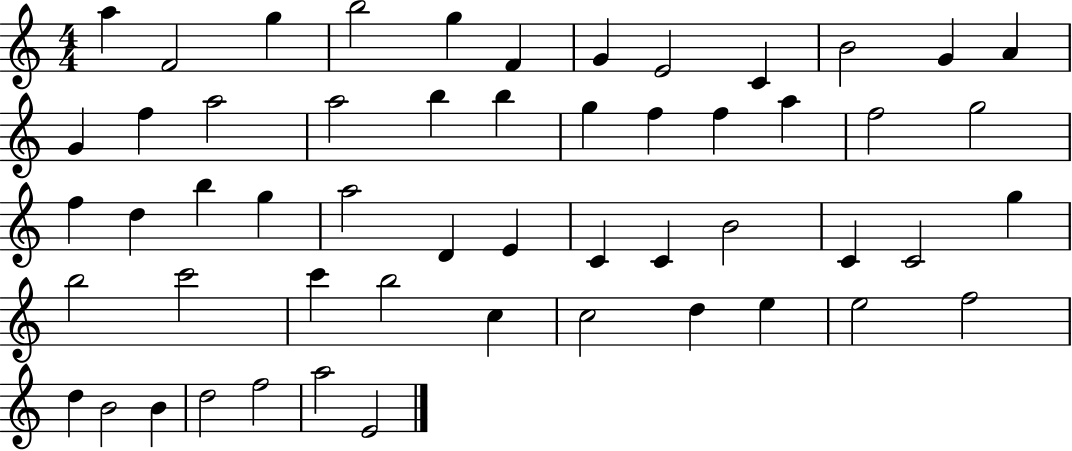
A5/q F4/h G5/q B5/h G5/q F4/q G4/q E4/h C4/q B4/h G4/q A4/q G4/q F5/q A5/h A5/h B5/q B5/q G5/q F5/q F5/q A5/q F5/h G5/h F5/q D5/q B5/q G5/q A5/h D4/q E4/q C4/q C4/q B4/h C4/q C4/h G5/q B5/h C6/h C6/q B5/h C5/q C5/h D5/q E5/q E5/h F5/h D5/q B4/h B4/q D5/h F5/h A5/h E4/h